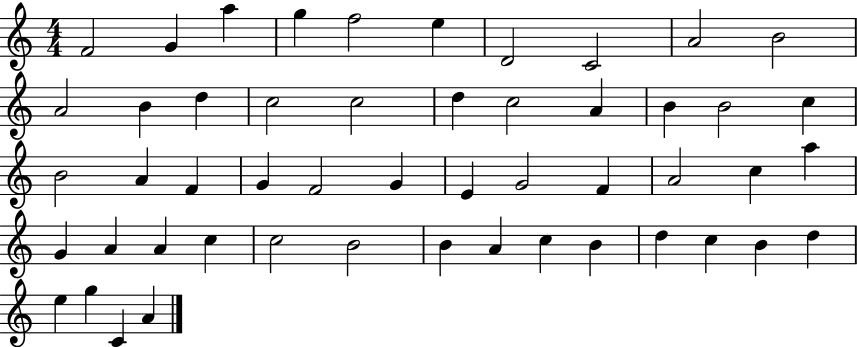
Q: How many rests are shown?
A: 0